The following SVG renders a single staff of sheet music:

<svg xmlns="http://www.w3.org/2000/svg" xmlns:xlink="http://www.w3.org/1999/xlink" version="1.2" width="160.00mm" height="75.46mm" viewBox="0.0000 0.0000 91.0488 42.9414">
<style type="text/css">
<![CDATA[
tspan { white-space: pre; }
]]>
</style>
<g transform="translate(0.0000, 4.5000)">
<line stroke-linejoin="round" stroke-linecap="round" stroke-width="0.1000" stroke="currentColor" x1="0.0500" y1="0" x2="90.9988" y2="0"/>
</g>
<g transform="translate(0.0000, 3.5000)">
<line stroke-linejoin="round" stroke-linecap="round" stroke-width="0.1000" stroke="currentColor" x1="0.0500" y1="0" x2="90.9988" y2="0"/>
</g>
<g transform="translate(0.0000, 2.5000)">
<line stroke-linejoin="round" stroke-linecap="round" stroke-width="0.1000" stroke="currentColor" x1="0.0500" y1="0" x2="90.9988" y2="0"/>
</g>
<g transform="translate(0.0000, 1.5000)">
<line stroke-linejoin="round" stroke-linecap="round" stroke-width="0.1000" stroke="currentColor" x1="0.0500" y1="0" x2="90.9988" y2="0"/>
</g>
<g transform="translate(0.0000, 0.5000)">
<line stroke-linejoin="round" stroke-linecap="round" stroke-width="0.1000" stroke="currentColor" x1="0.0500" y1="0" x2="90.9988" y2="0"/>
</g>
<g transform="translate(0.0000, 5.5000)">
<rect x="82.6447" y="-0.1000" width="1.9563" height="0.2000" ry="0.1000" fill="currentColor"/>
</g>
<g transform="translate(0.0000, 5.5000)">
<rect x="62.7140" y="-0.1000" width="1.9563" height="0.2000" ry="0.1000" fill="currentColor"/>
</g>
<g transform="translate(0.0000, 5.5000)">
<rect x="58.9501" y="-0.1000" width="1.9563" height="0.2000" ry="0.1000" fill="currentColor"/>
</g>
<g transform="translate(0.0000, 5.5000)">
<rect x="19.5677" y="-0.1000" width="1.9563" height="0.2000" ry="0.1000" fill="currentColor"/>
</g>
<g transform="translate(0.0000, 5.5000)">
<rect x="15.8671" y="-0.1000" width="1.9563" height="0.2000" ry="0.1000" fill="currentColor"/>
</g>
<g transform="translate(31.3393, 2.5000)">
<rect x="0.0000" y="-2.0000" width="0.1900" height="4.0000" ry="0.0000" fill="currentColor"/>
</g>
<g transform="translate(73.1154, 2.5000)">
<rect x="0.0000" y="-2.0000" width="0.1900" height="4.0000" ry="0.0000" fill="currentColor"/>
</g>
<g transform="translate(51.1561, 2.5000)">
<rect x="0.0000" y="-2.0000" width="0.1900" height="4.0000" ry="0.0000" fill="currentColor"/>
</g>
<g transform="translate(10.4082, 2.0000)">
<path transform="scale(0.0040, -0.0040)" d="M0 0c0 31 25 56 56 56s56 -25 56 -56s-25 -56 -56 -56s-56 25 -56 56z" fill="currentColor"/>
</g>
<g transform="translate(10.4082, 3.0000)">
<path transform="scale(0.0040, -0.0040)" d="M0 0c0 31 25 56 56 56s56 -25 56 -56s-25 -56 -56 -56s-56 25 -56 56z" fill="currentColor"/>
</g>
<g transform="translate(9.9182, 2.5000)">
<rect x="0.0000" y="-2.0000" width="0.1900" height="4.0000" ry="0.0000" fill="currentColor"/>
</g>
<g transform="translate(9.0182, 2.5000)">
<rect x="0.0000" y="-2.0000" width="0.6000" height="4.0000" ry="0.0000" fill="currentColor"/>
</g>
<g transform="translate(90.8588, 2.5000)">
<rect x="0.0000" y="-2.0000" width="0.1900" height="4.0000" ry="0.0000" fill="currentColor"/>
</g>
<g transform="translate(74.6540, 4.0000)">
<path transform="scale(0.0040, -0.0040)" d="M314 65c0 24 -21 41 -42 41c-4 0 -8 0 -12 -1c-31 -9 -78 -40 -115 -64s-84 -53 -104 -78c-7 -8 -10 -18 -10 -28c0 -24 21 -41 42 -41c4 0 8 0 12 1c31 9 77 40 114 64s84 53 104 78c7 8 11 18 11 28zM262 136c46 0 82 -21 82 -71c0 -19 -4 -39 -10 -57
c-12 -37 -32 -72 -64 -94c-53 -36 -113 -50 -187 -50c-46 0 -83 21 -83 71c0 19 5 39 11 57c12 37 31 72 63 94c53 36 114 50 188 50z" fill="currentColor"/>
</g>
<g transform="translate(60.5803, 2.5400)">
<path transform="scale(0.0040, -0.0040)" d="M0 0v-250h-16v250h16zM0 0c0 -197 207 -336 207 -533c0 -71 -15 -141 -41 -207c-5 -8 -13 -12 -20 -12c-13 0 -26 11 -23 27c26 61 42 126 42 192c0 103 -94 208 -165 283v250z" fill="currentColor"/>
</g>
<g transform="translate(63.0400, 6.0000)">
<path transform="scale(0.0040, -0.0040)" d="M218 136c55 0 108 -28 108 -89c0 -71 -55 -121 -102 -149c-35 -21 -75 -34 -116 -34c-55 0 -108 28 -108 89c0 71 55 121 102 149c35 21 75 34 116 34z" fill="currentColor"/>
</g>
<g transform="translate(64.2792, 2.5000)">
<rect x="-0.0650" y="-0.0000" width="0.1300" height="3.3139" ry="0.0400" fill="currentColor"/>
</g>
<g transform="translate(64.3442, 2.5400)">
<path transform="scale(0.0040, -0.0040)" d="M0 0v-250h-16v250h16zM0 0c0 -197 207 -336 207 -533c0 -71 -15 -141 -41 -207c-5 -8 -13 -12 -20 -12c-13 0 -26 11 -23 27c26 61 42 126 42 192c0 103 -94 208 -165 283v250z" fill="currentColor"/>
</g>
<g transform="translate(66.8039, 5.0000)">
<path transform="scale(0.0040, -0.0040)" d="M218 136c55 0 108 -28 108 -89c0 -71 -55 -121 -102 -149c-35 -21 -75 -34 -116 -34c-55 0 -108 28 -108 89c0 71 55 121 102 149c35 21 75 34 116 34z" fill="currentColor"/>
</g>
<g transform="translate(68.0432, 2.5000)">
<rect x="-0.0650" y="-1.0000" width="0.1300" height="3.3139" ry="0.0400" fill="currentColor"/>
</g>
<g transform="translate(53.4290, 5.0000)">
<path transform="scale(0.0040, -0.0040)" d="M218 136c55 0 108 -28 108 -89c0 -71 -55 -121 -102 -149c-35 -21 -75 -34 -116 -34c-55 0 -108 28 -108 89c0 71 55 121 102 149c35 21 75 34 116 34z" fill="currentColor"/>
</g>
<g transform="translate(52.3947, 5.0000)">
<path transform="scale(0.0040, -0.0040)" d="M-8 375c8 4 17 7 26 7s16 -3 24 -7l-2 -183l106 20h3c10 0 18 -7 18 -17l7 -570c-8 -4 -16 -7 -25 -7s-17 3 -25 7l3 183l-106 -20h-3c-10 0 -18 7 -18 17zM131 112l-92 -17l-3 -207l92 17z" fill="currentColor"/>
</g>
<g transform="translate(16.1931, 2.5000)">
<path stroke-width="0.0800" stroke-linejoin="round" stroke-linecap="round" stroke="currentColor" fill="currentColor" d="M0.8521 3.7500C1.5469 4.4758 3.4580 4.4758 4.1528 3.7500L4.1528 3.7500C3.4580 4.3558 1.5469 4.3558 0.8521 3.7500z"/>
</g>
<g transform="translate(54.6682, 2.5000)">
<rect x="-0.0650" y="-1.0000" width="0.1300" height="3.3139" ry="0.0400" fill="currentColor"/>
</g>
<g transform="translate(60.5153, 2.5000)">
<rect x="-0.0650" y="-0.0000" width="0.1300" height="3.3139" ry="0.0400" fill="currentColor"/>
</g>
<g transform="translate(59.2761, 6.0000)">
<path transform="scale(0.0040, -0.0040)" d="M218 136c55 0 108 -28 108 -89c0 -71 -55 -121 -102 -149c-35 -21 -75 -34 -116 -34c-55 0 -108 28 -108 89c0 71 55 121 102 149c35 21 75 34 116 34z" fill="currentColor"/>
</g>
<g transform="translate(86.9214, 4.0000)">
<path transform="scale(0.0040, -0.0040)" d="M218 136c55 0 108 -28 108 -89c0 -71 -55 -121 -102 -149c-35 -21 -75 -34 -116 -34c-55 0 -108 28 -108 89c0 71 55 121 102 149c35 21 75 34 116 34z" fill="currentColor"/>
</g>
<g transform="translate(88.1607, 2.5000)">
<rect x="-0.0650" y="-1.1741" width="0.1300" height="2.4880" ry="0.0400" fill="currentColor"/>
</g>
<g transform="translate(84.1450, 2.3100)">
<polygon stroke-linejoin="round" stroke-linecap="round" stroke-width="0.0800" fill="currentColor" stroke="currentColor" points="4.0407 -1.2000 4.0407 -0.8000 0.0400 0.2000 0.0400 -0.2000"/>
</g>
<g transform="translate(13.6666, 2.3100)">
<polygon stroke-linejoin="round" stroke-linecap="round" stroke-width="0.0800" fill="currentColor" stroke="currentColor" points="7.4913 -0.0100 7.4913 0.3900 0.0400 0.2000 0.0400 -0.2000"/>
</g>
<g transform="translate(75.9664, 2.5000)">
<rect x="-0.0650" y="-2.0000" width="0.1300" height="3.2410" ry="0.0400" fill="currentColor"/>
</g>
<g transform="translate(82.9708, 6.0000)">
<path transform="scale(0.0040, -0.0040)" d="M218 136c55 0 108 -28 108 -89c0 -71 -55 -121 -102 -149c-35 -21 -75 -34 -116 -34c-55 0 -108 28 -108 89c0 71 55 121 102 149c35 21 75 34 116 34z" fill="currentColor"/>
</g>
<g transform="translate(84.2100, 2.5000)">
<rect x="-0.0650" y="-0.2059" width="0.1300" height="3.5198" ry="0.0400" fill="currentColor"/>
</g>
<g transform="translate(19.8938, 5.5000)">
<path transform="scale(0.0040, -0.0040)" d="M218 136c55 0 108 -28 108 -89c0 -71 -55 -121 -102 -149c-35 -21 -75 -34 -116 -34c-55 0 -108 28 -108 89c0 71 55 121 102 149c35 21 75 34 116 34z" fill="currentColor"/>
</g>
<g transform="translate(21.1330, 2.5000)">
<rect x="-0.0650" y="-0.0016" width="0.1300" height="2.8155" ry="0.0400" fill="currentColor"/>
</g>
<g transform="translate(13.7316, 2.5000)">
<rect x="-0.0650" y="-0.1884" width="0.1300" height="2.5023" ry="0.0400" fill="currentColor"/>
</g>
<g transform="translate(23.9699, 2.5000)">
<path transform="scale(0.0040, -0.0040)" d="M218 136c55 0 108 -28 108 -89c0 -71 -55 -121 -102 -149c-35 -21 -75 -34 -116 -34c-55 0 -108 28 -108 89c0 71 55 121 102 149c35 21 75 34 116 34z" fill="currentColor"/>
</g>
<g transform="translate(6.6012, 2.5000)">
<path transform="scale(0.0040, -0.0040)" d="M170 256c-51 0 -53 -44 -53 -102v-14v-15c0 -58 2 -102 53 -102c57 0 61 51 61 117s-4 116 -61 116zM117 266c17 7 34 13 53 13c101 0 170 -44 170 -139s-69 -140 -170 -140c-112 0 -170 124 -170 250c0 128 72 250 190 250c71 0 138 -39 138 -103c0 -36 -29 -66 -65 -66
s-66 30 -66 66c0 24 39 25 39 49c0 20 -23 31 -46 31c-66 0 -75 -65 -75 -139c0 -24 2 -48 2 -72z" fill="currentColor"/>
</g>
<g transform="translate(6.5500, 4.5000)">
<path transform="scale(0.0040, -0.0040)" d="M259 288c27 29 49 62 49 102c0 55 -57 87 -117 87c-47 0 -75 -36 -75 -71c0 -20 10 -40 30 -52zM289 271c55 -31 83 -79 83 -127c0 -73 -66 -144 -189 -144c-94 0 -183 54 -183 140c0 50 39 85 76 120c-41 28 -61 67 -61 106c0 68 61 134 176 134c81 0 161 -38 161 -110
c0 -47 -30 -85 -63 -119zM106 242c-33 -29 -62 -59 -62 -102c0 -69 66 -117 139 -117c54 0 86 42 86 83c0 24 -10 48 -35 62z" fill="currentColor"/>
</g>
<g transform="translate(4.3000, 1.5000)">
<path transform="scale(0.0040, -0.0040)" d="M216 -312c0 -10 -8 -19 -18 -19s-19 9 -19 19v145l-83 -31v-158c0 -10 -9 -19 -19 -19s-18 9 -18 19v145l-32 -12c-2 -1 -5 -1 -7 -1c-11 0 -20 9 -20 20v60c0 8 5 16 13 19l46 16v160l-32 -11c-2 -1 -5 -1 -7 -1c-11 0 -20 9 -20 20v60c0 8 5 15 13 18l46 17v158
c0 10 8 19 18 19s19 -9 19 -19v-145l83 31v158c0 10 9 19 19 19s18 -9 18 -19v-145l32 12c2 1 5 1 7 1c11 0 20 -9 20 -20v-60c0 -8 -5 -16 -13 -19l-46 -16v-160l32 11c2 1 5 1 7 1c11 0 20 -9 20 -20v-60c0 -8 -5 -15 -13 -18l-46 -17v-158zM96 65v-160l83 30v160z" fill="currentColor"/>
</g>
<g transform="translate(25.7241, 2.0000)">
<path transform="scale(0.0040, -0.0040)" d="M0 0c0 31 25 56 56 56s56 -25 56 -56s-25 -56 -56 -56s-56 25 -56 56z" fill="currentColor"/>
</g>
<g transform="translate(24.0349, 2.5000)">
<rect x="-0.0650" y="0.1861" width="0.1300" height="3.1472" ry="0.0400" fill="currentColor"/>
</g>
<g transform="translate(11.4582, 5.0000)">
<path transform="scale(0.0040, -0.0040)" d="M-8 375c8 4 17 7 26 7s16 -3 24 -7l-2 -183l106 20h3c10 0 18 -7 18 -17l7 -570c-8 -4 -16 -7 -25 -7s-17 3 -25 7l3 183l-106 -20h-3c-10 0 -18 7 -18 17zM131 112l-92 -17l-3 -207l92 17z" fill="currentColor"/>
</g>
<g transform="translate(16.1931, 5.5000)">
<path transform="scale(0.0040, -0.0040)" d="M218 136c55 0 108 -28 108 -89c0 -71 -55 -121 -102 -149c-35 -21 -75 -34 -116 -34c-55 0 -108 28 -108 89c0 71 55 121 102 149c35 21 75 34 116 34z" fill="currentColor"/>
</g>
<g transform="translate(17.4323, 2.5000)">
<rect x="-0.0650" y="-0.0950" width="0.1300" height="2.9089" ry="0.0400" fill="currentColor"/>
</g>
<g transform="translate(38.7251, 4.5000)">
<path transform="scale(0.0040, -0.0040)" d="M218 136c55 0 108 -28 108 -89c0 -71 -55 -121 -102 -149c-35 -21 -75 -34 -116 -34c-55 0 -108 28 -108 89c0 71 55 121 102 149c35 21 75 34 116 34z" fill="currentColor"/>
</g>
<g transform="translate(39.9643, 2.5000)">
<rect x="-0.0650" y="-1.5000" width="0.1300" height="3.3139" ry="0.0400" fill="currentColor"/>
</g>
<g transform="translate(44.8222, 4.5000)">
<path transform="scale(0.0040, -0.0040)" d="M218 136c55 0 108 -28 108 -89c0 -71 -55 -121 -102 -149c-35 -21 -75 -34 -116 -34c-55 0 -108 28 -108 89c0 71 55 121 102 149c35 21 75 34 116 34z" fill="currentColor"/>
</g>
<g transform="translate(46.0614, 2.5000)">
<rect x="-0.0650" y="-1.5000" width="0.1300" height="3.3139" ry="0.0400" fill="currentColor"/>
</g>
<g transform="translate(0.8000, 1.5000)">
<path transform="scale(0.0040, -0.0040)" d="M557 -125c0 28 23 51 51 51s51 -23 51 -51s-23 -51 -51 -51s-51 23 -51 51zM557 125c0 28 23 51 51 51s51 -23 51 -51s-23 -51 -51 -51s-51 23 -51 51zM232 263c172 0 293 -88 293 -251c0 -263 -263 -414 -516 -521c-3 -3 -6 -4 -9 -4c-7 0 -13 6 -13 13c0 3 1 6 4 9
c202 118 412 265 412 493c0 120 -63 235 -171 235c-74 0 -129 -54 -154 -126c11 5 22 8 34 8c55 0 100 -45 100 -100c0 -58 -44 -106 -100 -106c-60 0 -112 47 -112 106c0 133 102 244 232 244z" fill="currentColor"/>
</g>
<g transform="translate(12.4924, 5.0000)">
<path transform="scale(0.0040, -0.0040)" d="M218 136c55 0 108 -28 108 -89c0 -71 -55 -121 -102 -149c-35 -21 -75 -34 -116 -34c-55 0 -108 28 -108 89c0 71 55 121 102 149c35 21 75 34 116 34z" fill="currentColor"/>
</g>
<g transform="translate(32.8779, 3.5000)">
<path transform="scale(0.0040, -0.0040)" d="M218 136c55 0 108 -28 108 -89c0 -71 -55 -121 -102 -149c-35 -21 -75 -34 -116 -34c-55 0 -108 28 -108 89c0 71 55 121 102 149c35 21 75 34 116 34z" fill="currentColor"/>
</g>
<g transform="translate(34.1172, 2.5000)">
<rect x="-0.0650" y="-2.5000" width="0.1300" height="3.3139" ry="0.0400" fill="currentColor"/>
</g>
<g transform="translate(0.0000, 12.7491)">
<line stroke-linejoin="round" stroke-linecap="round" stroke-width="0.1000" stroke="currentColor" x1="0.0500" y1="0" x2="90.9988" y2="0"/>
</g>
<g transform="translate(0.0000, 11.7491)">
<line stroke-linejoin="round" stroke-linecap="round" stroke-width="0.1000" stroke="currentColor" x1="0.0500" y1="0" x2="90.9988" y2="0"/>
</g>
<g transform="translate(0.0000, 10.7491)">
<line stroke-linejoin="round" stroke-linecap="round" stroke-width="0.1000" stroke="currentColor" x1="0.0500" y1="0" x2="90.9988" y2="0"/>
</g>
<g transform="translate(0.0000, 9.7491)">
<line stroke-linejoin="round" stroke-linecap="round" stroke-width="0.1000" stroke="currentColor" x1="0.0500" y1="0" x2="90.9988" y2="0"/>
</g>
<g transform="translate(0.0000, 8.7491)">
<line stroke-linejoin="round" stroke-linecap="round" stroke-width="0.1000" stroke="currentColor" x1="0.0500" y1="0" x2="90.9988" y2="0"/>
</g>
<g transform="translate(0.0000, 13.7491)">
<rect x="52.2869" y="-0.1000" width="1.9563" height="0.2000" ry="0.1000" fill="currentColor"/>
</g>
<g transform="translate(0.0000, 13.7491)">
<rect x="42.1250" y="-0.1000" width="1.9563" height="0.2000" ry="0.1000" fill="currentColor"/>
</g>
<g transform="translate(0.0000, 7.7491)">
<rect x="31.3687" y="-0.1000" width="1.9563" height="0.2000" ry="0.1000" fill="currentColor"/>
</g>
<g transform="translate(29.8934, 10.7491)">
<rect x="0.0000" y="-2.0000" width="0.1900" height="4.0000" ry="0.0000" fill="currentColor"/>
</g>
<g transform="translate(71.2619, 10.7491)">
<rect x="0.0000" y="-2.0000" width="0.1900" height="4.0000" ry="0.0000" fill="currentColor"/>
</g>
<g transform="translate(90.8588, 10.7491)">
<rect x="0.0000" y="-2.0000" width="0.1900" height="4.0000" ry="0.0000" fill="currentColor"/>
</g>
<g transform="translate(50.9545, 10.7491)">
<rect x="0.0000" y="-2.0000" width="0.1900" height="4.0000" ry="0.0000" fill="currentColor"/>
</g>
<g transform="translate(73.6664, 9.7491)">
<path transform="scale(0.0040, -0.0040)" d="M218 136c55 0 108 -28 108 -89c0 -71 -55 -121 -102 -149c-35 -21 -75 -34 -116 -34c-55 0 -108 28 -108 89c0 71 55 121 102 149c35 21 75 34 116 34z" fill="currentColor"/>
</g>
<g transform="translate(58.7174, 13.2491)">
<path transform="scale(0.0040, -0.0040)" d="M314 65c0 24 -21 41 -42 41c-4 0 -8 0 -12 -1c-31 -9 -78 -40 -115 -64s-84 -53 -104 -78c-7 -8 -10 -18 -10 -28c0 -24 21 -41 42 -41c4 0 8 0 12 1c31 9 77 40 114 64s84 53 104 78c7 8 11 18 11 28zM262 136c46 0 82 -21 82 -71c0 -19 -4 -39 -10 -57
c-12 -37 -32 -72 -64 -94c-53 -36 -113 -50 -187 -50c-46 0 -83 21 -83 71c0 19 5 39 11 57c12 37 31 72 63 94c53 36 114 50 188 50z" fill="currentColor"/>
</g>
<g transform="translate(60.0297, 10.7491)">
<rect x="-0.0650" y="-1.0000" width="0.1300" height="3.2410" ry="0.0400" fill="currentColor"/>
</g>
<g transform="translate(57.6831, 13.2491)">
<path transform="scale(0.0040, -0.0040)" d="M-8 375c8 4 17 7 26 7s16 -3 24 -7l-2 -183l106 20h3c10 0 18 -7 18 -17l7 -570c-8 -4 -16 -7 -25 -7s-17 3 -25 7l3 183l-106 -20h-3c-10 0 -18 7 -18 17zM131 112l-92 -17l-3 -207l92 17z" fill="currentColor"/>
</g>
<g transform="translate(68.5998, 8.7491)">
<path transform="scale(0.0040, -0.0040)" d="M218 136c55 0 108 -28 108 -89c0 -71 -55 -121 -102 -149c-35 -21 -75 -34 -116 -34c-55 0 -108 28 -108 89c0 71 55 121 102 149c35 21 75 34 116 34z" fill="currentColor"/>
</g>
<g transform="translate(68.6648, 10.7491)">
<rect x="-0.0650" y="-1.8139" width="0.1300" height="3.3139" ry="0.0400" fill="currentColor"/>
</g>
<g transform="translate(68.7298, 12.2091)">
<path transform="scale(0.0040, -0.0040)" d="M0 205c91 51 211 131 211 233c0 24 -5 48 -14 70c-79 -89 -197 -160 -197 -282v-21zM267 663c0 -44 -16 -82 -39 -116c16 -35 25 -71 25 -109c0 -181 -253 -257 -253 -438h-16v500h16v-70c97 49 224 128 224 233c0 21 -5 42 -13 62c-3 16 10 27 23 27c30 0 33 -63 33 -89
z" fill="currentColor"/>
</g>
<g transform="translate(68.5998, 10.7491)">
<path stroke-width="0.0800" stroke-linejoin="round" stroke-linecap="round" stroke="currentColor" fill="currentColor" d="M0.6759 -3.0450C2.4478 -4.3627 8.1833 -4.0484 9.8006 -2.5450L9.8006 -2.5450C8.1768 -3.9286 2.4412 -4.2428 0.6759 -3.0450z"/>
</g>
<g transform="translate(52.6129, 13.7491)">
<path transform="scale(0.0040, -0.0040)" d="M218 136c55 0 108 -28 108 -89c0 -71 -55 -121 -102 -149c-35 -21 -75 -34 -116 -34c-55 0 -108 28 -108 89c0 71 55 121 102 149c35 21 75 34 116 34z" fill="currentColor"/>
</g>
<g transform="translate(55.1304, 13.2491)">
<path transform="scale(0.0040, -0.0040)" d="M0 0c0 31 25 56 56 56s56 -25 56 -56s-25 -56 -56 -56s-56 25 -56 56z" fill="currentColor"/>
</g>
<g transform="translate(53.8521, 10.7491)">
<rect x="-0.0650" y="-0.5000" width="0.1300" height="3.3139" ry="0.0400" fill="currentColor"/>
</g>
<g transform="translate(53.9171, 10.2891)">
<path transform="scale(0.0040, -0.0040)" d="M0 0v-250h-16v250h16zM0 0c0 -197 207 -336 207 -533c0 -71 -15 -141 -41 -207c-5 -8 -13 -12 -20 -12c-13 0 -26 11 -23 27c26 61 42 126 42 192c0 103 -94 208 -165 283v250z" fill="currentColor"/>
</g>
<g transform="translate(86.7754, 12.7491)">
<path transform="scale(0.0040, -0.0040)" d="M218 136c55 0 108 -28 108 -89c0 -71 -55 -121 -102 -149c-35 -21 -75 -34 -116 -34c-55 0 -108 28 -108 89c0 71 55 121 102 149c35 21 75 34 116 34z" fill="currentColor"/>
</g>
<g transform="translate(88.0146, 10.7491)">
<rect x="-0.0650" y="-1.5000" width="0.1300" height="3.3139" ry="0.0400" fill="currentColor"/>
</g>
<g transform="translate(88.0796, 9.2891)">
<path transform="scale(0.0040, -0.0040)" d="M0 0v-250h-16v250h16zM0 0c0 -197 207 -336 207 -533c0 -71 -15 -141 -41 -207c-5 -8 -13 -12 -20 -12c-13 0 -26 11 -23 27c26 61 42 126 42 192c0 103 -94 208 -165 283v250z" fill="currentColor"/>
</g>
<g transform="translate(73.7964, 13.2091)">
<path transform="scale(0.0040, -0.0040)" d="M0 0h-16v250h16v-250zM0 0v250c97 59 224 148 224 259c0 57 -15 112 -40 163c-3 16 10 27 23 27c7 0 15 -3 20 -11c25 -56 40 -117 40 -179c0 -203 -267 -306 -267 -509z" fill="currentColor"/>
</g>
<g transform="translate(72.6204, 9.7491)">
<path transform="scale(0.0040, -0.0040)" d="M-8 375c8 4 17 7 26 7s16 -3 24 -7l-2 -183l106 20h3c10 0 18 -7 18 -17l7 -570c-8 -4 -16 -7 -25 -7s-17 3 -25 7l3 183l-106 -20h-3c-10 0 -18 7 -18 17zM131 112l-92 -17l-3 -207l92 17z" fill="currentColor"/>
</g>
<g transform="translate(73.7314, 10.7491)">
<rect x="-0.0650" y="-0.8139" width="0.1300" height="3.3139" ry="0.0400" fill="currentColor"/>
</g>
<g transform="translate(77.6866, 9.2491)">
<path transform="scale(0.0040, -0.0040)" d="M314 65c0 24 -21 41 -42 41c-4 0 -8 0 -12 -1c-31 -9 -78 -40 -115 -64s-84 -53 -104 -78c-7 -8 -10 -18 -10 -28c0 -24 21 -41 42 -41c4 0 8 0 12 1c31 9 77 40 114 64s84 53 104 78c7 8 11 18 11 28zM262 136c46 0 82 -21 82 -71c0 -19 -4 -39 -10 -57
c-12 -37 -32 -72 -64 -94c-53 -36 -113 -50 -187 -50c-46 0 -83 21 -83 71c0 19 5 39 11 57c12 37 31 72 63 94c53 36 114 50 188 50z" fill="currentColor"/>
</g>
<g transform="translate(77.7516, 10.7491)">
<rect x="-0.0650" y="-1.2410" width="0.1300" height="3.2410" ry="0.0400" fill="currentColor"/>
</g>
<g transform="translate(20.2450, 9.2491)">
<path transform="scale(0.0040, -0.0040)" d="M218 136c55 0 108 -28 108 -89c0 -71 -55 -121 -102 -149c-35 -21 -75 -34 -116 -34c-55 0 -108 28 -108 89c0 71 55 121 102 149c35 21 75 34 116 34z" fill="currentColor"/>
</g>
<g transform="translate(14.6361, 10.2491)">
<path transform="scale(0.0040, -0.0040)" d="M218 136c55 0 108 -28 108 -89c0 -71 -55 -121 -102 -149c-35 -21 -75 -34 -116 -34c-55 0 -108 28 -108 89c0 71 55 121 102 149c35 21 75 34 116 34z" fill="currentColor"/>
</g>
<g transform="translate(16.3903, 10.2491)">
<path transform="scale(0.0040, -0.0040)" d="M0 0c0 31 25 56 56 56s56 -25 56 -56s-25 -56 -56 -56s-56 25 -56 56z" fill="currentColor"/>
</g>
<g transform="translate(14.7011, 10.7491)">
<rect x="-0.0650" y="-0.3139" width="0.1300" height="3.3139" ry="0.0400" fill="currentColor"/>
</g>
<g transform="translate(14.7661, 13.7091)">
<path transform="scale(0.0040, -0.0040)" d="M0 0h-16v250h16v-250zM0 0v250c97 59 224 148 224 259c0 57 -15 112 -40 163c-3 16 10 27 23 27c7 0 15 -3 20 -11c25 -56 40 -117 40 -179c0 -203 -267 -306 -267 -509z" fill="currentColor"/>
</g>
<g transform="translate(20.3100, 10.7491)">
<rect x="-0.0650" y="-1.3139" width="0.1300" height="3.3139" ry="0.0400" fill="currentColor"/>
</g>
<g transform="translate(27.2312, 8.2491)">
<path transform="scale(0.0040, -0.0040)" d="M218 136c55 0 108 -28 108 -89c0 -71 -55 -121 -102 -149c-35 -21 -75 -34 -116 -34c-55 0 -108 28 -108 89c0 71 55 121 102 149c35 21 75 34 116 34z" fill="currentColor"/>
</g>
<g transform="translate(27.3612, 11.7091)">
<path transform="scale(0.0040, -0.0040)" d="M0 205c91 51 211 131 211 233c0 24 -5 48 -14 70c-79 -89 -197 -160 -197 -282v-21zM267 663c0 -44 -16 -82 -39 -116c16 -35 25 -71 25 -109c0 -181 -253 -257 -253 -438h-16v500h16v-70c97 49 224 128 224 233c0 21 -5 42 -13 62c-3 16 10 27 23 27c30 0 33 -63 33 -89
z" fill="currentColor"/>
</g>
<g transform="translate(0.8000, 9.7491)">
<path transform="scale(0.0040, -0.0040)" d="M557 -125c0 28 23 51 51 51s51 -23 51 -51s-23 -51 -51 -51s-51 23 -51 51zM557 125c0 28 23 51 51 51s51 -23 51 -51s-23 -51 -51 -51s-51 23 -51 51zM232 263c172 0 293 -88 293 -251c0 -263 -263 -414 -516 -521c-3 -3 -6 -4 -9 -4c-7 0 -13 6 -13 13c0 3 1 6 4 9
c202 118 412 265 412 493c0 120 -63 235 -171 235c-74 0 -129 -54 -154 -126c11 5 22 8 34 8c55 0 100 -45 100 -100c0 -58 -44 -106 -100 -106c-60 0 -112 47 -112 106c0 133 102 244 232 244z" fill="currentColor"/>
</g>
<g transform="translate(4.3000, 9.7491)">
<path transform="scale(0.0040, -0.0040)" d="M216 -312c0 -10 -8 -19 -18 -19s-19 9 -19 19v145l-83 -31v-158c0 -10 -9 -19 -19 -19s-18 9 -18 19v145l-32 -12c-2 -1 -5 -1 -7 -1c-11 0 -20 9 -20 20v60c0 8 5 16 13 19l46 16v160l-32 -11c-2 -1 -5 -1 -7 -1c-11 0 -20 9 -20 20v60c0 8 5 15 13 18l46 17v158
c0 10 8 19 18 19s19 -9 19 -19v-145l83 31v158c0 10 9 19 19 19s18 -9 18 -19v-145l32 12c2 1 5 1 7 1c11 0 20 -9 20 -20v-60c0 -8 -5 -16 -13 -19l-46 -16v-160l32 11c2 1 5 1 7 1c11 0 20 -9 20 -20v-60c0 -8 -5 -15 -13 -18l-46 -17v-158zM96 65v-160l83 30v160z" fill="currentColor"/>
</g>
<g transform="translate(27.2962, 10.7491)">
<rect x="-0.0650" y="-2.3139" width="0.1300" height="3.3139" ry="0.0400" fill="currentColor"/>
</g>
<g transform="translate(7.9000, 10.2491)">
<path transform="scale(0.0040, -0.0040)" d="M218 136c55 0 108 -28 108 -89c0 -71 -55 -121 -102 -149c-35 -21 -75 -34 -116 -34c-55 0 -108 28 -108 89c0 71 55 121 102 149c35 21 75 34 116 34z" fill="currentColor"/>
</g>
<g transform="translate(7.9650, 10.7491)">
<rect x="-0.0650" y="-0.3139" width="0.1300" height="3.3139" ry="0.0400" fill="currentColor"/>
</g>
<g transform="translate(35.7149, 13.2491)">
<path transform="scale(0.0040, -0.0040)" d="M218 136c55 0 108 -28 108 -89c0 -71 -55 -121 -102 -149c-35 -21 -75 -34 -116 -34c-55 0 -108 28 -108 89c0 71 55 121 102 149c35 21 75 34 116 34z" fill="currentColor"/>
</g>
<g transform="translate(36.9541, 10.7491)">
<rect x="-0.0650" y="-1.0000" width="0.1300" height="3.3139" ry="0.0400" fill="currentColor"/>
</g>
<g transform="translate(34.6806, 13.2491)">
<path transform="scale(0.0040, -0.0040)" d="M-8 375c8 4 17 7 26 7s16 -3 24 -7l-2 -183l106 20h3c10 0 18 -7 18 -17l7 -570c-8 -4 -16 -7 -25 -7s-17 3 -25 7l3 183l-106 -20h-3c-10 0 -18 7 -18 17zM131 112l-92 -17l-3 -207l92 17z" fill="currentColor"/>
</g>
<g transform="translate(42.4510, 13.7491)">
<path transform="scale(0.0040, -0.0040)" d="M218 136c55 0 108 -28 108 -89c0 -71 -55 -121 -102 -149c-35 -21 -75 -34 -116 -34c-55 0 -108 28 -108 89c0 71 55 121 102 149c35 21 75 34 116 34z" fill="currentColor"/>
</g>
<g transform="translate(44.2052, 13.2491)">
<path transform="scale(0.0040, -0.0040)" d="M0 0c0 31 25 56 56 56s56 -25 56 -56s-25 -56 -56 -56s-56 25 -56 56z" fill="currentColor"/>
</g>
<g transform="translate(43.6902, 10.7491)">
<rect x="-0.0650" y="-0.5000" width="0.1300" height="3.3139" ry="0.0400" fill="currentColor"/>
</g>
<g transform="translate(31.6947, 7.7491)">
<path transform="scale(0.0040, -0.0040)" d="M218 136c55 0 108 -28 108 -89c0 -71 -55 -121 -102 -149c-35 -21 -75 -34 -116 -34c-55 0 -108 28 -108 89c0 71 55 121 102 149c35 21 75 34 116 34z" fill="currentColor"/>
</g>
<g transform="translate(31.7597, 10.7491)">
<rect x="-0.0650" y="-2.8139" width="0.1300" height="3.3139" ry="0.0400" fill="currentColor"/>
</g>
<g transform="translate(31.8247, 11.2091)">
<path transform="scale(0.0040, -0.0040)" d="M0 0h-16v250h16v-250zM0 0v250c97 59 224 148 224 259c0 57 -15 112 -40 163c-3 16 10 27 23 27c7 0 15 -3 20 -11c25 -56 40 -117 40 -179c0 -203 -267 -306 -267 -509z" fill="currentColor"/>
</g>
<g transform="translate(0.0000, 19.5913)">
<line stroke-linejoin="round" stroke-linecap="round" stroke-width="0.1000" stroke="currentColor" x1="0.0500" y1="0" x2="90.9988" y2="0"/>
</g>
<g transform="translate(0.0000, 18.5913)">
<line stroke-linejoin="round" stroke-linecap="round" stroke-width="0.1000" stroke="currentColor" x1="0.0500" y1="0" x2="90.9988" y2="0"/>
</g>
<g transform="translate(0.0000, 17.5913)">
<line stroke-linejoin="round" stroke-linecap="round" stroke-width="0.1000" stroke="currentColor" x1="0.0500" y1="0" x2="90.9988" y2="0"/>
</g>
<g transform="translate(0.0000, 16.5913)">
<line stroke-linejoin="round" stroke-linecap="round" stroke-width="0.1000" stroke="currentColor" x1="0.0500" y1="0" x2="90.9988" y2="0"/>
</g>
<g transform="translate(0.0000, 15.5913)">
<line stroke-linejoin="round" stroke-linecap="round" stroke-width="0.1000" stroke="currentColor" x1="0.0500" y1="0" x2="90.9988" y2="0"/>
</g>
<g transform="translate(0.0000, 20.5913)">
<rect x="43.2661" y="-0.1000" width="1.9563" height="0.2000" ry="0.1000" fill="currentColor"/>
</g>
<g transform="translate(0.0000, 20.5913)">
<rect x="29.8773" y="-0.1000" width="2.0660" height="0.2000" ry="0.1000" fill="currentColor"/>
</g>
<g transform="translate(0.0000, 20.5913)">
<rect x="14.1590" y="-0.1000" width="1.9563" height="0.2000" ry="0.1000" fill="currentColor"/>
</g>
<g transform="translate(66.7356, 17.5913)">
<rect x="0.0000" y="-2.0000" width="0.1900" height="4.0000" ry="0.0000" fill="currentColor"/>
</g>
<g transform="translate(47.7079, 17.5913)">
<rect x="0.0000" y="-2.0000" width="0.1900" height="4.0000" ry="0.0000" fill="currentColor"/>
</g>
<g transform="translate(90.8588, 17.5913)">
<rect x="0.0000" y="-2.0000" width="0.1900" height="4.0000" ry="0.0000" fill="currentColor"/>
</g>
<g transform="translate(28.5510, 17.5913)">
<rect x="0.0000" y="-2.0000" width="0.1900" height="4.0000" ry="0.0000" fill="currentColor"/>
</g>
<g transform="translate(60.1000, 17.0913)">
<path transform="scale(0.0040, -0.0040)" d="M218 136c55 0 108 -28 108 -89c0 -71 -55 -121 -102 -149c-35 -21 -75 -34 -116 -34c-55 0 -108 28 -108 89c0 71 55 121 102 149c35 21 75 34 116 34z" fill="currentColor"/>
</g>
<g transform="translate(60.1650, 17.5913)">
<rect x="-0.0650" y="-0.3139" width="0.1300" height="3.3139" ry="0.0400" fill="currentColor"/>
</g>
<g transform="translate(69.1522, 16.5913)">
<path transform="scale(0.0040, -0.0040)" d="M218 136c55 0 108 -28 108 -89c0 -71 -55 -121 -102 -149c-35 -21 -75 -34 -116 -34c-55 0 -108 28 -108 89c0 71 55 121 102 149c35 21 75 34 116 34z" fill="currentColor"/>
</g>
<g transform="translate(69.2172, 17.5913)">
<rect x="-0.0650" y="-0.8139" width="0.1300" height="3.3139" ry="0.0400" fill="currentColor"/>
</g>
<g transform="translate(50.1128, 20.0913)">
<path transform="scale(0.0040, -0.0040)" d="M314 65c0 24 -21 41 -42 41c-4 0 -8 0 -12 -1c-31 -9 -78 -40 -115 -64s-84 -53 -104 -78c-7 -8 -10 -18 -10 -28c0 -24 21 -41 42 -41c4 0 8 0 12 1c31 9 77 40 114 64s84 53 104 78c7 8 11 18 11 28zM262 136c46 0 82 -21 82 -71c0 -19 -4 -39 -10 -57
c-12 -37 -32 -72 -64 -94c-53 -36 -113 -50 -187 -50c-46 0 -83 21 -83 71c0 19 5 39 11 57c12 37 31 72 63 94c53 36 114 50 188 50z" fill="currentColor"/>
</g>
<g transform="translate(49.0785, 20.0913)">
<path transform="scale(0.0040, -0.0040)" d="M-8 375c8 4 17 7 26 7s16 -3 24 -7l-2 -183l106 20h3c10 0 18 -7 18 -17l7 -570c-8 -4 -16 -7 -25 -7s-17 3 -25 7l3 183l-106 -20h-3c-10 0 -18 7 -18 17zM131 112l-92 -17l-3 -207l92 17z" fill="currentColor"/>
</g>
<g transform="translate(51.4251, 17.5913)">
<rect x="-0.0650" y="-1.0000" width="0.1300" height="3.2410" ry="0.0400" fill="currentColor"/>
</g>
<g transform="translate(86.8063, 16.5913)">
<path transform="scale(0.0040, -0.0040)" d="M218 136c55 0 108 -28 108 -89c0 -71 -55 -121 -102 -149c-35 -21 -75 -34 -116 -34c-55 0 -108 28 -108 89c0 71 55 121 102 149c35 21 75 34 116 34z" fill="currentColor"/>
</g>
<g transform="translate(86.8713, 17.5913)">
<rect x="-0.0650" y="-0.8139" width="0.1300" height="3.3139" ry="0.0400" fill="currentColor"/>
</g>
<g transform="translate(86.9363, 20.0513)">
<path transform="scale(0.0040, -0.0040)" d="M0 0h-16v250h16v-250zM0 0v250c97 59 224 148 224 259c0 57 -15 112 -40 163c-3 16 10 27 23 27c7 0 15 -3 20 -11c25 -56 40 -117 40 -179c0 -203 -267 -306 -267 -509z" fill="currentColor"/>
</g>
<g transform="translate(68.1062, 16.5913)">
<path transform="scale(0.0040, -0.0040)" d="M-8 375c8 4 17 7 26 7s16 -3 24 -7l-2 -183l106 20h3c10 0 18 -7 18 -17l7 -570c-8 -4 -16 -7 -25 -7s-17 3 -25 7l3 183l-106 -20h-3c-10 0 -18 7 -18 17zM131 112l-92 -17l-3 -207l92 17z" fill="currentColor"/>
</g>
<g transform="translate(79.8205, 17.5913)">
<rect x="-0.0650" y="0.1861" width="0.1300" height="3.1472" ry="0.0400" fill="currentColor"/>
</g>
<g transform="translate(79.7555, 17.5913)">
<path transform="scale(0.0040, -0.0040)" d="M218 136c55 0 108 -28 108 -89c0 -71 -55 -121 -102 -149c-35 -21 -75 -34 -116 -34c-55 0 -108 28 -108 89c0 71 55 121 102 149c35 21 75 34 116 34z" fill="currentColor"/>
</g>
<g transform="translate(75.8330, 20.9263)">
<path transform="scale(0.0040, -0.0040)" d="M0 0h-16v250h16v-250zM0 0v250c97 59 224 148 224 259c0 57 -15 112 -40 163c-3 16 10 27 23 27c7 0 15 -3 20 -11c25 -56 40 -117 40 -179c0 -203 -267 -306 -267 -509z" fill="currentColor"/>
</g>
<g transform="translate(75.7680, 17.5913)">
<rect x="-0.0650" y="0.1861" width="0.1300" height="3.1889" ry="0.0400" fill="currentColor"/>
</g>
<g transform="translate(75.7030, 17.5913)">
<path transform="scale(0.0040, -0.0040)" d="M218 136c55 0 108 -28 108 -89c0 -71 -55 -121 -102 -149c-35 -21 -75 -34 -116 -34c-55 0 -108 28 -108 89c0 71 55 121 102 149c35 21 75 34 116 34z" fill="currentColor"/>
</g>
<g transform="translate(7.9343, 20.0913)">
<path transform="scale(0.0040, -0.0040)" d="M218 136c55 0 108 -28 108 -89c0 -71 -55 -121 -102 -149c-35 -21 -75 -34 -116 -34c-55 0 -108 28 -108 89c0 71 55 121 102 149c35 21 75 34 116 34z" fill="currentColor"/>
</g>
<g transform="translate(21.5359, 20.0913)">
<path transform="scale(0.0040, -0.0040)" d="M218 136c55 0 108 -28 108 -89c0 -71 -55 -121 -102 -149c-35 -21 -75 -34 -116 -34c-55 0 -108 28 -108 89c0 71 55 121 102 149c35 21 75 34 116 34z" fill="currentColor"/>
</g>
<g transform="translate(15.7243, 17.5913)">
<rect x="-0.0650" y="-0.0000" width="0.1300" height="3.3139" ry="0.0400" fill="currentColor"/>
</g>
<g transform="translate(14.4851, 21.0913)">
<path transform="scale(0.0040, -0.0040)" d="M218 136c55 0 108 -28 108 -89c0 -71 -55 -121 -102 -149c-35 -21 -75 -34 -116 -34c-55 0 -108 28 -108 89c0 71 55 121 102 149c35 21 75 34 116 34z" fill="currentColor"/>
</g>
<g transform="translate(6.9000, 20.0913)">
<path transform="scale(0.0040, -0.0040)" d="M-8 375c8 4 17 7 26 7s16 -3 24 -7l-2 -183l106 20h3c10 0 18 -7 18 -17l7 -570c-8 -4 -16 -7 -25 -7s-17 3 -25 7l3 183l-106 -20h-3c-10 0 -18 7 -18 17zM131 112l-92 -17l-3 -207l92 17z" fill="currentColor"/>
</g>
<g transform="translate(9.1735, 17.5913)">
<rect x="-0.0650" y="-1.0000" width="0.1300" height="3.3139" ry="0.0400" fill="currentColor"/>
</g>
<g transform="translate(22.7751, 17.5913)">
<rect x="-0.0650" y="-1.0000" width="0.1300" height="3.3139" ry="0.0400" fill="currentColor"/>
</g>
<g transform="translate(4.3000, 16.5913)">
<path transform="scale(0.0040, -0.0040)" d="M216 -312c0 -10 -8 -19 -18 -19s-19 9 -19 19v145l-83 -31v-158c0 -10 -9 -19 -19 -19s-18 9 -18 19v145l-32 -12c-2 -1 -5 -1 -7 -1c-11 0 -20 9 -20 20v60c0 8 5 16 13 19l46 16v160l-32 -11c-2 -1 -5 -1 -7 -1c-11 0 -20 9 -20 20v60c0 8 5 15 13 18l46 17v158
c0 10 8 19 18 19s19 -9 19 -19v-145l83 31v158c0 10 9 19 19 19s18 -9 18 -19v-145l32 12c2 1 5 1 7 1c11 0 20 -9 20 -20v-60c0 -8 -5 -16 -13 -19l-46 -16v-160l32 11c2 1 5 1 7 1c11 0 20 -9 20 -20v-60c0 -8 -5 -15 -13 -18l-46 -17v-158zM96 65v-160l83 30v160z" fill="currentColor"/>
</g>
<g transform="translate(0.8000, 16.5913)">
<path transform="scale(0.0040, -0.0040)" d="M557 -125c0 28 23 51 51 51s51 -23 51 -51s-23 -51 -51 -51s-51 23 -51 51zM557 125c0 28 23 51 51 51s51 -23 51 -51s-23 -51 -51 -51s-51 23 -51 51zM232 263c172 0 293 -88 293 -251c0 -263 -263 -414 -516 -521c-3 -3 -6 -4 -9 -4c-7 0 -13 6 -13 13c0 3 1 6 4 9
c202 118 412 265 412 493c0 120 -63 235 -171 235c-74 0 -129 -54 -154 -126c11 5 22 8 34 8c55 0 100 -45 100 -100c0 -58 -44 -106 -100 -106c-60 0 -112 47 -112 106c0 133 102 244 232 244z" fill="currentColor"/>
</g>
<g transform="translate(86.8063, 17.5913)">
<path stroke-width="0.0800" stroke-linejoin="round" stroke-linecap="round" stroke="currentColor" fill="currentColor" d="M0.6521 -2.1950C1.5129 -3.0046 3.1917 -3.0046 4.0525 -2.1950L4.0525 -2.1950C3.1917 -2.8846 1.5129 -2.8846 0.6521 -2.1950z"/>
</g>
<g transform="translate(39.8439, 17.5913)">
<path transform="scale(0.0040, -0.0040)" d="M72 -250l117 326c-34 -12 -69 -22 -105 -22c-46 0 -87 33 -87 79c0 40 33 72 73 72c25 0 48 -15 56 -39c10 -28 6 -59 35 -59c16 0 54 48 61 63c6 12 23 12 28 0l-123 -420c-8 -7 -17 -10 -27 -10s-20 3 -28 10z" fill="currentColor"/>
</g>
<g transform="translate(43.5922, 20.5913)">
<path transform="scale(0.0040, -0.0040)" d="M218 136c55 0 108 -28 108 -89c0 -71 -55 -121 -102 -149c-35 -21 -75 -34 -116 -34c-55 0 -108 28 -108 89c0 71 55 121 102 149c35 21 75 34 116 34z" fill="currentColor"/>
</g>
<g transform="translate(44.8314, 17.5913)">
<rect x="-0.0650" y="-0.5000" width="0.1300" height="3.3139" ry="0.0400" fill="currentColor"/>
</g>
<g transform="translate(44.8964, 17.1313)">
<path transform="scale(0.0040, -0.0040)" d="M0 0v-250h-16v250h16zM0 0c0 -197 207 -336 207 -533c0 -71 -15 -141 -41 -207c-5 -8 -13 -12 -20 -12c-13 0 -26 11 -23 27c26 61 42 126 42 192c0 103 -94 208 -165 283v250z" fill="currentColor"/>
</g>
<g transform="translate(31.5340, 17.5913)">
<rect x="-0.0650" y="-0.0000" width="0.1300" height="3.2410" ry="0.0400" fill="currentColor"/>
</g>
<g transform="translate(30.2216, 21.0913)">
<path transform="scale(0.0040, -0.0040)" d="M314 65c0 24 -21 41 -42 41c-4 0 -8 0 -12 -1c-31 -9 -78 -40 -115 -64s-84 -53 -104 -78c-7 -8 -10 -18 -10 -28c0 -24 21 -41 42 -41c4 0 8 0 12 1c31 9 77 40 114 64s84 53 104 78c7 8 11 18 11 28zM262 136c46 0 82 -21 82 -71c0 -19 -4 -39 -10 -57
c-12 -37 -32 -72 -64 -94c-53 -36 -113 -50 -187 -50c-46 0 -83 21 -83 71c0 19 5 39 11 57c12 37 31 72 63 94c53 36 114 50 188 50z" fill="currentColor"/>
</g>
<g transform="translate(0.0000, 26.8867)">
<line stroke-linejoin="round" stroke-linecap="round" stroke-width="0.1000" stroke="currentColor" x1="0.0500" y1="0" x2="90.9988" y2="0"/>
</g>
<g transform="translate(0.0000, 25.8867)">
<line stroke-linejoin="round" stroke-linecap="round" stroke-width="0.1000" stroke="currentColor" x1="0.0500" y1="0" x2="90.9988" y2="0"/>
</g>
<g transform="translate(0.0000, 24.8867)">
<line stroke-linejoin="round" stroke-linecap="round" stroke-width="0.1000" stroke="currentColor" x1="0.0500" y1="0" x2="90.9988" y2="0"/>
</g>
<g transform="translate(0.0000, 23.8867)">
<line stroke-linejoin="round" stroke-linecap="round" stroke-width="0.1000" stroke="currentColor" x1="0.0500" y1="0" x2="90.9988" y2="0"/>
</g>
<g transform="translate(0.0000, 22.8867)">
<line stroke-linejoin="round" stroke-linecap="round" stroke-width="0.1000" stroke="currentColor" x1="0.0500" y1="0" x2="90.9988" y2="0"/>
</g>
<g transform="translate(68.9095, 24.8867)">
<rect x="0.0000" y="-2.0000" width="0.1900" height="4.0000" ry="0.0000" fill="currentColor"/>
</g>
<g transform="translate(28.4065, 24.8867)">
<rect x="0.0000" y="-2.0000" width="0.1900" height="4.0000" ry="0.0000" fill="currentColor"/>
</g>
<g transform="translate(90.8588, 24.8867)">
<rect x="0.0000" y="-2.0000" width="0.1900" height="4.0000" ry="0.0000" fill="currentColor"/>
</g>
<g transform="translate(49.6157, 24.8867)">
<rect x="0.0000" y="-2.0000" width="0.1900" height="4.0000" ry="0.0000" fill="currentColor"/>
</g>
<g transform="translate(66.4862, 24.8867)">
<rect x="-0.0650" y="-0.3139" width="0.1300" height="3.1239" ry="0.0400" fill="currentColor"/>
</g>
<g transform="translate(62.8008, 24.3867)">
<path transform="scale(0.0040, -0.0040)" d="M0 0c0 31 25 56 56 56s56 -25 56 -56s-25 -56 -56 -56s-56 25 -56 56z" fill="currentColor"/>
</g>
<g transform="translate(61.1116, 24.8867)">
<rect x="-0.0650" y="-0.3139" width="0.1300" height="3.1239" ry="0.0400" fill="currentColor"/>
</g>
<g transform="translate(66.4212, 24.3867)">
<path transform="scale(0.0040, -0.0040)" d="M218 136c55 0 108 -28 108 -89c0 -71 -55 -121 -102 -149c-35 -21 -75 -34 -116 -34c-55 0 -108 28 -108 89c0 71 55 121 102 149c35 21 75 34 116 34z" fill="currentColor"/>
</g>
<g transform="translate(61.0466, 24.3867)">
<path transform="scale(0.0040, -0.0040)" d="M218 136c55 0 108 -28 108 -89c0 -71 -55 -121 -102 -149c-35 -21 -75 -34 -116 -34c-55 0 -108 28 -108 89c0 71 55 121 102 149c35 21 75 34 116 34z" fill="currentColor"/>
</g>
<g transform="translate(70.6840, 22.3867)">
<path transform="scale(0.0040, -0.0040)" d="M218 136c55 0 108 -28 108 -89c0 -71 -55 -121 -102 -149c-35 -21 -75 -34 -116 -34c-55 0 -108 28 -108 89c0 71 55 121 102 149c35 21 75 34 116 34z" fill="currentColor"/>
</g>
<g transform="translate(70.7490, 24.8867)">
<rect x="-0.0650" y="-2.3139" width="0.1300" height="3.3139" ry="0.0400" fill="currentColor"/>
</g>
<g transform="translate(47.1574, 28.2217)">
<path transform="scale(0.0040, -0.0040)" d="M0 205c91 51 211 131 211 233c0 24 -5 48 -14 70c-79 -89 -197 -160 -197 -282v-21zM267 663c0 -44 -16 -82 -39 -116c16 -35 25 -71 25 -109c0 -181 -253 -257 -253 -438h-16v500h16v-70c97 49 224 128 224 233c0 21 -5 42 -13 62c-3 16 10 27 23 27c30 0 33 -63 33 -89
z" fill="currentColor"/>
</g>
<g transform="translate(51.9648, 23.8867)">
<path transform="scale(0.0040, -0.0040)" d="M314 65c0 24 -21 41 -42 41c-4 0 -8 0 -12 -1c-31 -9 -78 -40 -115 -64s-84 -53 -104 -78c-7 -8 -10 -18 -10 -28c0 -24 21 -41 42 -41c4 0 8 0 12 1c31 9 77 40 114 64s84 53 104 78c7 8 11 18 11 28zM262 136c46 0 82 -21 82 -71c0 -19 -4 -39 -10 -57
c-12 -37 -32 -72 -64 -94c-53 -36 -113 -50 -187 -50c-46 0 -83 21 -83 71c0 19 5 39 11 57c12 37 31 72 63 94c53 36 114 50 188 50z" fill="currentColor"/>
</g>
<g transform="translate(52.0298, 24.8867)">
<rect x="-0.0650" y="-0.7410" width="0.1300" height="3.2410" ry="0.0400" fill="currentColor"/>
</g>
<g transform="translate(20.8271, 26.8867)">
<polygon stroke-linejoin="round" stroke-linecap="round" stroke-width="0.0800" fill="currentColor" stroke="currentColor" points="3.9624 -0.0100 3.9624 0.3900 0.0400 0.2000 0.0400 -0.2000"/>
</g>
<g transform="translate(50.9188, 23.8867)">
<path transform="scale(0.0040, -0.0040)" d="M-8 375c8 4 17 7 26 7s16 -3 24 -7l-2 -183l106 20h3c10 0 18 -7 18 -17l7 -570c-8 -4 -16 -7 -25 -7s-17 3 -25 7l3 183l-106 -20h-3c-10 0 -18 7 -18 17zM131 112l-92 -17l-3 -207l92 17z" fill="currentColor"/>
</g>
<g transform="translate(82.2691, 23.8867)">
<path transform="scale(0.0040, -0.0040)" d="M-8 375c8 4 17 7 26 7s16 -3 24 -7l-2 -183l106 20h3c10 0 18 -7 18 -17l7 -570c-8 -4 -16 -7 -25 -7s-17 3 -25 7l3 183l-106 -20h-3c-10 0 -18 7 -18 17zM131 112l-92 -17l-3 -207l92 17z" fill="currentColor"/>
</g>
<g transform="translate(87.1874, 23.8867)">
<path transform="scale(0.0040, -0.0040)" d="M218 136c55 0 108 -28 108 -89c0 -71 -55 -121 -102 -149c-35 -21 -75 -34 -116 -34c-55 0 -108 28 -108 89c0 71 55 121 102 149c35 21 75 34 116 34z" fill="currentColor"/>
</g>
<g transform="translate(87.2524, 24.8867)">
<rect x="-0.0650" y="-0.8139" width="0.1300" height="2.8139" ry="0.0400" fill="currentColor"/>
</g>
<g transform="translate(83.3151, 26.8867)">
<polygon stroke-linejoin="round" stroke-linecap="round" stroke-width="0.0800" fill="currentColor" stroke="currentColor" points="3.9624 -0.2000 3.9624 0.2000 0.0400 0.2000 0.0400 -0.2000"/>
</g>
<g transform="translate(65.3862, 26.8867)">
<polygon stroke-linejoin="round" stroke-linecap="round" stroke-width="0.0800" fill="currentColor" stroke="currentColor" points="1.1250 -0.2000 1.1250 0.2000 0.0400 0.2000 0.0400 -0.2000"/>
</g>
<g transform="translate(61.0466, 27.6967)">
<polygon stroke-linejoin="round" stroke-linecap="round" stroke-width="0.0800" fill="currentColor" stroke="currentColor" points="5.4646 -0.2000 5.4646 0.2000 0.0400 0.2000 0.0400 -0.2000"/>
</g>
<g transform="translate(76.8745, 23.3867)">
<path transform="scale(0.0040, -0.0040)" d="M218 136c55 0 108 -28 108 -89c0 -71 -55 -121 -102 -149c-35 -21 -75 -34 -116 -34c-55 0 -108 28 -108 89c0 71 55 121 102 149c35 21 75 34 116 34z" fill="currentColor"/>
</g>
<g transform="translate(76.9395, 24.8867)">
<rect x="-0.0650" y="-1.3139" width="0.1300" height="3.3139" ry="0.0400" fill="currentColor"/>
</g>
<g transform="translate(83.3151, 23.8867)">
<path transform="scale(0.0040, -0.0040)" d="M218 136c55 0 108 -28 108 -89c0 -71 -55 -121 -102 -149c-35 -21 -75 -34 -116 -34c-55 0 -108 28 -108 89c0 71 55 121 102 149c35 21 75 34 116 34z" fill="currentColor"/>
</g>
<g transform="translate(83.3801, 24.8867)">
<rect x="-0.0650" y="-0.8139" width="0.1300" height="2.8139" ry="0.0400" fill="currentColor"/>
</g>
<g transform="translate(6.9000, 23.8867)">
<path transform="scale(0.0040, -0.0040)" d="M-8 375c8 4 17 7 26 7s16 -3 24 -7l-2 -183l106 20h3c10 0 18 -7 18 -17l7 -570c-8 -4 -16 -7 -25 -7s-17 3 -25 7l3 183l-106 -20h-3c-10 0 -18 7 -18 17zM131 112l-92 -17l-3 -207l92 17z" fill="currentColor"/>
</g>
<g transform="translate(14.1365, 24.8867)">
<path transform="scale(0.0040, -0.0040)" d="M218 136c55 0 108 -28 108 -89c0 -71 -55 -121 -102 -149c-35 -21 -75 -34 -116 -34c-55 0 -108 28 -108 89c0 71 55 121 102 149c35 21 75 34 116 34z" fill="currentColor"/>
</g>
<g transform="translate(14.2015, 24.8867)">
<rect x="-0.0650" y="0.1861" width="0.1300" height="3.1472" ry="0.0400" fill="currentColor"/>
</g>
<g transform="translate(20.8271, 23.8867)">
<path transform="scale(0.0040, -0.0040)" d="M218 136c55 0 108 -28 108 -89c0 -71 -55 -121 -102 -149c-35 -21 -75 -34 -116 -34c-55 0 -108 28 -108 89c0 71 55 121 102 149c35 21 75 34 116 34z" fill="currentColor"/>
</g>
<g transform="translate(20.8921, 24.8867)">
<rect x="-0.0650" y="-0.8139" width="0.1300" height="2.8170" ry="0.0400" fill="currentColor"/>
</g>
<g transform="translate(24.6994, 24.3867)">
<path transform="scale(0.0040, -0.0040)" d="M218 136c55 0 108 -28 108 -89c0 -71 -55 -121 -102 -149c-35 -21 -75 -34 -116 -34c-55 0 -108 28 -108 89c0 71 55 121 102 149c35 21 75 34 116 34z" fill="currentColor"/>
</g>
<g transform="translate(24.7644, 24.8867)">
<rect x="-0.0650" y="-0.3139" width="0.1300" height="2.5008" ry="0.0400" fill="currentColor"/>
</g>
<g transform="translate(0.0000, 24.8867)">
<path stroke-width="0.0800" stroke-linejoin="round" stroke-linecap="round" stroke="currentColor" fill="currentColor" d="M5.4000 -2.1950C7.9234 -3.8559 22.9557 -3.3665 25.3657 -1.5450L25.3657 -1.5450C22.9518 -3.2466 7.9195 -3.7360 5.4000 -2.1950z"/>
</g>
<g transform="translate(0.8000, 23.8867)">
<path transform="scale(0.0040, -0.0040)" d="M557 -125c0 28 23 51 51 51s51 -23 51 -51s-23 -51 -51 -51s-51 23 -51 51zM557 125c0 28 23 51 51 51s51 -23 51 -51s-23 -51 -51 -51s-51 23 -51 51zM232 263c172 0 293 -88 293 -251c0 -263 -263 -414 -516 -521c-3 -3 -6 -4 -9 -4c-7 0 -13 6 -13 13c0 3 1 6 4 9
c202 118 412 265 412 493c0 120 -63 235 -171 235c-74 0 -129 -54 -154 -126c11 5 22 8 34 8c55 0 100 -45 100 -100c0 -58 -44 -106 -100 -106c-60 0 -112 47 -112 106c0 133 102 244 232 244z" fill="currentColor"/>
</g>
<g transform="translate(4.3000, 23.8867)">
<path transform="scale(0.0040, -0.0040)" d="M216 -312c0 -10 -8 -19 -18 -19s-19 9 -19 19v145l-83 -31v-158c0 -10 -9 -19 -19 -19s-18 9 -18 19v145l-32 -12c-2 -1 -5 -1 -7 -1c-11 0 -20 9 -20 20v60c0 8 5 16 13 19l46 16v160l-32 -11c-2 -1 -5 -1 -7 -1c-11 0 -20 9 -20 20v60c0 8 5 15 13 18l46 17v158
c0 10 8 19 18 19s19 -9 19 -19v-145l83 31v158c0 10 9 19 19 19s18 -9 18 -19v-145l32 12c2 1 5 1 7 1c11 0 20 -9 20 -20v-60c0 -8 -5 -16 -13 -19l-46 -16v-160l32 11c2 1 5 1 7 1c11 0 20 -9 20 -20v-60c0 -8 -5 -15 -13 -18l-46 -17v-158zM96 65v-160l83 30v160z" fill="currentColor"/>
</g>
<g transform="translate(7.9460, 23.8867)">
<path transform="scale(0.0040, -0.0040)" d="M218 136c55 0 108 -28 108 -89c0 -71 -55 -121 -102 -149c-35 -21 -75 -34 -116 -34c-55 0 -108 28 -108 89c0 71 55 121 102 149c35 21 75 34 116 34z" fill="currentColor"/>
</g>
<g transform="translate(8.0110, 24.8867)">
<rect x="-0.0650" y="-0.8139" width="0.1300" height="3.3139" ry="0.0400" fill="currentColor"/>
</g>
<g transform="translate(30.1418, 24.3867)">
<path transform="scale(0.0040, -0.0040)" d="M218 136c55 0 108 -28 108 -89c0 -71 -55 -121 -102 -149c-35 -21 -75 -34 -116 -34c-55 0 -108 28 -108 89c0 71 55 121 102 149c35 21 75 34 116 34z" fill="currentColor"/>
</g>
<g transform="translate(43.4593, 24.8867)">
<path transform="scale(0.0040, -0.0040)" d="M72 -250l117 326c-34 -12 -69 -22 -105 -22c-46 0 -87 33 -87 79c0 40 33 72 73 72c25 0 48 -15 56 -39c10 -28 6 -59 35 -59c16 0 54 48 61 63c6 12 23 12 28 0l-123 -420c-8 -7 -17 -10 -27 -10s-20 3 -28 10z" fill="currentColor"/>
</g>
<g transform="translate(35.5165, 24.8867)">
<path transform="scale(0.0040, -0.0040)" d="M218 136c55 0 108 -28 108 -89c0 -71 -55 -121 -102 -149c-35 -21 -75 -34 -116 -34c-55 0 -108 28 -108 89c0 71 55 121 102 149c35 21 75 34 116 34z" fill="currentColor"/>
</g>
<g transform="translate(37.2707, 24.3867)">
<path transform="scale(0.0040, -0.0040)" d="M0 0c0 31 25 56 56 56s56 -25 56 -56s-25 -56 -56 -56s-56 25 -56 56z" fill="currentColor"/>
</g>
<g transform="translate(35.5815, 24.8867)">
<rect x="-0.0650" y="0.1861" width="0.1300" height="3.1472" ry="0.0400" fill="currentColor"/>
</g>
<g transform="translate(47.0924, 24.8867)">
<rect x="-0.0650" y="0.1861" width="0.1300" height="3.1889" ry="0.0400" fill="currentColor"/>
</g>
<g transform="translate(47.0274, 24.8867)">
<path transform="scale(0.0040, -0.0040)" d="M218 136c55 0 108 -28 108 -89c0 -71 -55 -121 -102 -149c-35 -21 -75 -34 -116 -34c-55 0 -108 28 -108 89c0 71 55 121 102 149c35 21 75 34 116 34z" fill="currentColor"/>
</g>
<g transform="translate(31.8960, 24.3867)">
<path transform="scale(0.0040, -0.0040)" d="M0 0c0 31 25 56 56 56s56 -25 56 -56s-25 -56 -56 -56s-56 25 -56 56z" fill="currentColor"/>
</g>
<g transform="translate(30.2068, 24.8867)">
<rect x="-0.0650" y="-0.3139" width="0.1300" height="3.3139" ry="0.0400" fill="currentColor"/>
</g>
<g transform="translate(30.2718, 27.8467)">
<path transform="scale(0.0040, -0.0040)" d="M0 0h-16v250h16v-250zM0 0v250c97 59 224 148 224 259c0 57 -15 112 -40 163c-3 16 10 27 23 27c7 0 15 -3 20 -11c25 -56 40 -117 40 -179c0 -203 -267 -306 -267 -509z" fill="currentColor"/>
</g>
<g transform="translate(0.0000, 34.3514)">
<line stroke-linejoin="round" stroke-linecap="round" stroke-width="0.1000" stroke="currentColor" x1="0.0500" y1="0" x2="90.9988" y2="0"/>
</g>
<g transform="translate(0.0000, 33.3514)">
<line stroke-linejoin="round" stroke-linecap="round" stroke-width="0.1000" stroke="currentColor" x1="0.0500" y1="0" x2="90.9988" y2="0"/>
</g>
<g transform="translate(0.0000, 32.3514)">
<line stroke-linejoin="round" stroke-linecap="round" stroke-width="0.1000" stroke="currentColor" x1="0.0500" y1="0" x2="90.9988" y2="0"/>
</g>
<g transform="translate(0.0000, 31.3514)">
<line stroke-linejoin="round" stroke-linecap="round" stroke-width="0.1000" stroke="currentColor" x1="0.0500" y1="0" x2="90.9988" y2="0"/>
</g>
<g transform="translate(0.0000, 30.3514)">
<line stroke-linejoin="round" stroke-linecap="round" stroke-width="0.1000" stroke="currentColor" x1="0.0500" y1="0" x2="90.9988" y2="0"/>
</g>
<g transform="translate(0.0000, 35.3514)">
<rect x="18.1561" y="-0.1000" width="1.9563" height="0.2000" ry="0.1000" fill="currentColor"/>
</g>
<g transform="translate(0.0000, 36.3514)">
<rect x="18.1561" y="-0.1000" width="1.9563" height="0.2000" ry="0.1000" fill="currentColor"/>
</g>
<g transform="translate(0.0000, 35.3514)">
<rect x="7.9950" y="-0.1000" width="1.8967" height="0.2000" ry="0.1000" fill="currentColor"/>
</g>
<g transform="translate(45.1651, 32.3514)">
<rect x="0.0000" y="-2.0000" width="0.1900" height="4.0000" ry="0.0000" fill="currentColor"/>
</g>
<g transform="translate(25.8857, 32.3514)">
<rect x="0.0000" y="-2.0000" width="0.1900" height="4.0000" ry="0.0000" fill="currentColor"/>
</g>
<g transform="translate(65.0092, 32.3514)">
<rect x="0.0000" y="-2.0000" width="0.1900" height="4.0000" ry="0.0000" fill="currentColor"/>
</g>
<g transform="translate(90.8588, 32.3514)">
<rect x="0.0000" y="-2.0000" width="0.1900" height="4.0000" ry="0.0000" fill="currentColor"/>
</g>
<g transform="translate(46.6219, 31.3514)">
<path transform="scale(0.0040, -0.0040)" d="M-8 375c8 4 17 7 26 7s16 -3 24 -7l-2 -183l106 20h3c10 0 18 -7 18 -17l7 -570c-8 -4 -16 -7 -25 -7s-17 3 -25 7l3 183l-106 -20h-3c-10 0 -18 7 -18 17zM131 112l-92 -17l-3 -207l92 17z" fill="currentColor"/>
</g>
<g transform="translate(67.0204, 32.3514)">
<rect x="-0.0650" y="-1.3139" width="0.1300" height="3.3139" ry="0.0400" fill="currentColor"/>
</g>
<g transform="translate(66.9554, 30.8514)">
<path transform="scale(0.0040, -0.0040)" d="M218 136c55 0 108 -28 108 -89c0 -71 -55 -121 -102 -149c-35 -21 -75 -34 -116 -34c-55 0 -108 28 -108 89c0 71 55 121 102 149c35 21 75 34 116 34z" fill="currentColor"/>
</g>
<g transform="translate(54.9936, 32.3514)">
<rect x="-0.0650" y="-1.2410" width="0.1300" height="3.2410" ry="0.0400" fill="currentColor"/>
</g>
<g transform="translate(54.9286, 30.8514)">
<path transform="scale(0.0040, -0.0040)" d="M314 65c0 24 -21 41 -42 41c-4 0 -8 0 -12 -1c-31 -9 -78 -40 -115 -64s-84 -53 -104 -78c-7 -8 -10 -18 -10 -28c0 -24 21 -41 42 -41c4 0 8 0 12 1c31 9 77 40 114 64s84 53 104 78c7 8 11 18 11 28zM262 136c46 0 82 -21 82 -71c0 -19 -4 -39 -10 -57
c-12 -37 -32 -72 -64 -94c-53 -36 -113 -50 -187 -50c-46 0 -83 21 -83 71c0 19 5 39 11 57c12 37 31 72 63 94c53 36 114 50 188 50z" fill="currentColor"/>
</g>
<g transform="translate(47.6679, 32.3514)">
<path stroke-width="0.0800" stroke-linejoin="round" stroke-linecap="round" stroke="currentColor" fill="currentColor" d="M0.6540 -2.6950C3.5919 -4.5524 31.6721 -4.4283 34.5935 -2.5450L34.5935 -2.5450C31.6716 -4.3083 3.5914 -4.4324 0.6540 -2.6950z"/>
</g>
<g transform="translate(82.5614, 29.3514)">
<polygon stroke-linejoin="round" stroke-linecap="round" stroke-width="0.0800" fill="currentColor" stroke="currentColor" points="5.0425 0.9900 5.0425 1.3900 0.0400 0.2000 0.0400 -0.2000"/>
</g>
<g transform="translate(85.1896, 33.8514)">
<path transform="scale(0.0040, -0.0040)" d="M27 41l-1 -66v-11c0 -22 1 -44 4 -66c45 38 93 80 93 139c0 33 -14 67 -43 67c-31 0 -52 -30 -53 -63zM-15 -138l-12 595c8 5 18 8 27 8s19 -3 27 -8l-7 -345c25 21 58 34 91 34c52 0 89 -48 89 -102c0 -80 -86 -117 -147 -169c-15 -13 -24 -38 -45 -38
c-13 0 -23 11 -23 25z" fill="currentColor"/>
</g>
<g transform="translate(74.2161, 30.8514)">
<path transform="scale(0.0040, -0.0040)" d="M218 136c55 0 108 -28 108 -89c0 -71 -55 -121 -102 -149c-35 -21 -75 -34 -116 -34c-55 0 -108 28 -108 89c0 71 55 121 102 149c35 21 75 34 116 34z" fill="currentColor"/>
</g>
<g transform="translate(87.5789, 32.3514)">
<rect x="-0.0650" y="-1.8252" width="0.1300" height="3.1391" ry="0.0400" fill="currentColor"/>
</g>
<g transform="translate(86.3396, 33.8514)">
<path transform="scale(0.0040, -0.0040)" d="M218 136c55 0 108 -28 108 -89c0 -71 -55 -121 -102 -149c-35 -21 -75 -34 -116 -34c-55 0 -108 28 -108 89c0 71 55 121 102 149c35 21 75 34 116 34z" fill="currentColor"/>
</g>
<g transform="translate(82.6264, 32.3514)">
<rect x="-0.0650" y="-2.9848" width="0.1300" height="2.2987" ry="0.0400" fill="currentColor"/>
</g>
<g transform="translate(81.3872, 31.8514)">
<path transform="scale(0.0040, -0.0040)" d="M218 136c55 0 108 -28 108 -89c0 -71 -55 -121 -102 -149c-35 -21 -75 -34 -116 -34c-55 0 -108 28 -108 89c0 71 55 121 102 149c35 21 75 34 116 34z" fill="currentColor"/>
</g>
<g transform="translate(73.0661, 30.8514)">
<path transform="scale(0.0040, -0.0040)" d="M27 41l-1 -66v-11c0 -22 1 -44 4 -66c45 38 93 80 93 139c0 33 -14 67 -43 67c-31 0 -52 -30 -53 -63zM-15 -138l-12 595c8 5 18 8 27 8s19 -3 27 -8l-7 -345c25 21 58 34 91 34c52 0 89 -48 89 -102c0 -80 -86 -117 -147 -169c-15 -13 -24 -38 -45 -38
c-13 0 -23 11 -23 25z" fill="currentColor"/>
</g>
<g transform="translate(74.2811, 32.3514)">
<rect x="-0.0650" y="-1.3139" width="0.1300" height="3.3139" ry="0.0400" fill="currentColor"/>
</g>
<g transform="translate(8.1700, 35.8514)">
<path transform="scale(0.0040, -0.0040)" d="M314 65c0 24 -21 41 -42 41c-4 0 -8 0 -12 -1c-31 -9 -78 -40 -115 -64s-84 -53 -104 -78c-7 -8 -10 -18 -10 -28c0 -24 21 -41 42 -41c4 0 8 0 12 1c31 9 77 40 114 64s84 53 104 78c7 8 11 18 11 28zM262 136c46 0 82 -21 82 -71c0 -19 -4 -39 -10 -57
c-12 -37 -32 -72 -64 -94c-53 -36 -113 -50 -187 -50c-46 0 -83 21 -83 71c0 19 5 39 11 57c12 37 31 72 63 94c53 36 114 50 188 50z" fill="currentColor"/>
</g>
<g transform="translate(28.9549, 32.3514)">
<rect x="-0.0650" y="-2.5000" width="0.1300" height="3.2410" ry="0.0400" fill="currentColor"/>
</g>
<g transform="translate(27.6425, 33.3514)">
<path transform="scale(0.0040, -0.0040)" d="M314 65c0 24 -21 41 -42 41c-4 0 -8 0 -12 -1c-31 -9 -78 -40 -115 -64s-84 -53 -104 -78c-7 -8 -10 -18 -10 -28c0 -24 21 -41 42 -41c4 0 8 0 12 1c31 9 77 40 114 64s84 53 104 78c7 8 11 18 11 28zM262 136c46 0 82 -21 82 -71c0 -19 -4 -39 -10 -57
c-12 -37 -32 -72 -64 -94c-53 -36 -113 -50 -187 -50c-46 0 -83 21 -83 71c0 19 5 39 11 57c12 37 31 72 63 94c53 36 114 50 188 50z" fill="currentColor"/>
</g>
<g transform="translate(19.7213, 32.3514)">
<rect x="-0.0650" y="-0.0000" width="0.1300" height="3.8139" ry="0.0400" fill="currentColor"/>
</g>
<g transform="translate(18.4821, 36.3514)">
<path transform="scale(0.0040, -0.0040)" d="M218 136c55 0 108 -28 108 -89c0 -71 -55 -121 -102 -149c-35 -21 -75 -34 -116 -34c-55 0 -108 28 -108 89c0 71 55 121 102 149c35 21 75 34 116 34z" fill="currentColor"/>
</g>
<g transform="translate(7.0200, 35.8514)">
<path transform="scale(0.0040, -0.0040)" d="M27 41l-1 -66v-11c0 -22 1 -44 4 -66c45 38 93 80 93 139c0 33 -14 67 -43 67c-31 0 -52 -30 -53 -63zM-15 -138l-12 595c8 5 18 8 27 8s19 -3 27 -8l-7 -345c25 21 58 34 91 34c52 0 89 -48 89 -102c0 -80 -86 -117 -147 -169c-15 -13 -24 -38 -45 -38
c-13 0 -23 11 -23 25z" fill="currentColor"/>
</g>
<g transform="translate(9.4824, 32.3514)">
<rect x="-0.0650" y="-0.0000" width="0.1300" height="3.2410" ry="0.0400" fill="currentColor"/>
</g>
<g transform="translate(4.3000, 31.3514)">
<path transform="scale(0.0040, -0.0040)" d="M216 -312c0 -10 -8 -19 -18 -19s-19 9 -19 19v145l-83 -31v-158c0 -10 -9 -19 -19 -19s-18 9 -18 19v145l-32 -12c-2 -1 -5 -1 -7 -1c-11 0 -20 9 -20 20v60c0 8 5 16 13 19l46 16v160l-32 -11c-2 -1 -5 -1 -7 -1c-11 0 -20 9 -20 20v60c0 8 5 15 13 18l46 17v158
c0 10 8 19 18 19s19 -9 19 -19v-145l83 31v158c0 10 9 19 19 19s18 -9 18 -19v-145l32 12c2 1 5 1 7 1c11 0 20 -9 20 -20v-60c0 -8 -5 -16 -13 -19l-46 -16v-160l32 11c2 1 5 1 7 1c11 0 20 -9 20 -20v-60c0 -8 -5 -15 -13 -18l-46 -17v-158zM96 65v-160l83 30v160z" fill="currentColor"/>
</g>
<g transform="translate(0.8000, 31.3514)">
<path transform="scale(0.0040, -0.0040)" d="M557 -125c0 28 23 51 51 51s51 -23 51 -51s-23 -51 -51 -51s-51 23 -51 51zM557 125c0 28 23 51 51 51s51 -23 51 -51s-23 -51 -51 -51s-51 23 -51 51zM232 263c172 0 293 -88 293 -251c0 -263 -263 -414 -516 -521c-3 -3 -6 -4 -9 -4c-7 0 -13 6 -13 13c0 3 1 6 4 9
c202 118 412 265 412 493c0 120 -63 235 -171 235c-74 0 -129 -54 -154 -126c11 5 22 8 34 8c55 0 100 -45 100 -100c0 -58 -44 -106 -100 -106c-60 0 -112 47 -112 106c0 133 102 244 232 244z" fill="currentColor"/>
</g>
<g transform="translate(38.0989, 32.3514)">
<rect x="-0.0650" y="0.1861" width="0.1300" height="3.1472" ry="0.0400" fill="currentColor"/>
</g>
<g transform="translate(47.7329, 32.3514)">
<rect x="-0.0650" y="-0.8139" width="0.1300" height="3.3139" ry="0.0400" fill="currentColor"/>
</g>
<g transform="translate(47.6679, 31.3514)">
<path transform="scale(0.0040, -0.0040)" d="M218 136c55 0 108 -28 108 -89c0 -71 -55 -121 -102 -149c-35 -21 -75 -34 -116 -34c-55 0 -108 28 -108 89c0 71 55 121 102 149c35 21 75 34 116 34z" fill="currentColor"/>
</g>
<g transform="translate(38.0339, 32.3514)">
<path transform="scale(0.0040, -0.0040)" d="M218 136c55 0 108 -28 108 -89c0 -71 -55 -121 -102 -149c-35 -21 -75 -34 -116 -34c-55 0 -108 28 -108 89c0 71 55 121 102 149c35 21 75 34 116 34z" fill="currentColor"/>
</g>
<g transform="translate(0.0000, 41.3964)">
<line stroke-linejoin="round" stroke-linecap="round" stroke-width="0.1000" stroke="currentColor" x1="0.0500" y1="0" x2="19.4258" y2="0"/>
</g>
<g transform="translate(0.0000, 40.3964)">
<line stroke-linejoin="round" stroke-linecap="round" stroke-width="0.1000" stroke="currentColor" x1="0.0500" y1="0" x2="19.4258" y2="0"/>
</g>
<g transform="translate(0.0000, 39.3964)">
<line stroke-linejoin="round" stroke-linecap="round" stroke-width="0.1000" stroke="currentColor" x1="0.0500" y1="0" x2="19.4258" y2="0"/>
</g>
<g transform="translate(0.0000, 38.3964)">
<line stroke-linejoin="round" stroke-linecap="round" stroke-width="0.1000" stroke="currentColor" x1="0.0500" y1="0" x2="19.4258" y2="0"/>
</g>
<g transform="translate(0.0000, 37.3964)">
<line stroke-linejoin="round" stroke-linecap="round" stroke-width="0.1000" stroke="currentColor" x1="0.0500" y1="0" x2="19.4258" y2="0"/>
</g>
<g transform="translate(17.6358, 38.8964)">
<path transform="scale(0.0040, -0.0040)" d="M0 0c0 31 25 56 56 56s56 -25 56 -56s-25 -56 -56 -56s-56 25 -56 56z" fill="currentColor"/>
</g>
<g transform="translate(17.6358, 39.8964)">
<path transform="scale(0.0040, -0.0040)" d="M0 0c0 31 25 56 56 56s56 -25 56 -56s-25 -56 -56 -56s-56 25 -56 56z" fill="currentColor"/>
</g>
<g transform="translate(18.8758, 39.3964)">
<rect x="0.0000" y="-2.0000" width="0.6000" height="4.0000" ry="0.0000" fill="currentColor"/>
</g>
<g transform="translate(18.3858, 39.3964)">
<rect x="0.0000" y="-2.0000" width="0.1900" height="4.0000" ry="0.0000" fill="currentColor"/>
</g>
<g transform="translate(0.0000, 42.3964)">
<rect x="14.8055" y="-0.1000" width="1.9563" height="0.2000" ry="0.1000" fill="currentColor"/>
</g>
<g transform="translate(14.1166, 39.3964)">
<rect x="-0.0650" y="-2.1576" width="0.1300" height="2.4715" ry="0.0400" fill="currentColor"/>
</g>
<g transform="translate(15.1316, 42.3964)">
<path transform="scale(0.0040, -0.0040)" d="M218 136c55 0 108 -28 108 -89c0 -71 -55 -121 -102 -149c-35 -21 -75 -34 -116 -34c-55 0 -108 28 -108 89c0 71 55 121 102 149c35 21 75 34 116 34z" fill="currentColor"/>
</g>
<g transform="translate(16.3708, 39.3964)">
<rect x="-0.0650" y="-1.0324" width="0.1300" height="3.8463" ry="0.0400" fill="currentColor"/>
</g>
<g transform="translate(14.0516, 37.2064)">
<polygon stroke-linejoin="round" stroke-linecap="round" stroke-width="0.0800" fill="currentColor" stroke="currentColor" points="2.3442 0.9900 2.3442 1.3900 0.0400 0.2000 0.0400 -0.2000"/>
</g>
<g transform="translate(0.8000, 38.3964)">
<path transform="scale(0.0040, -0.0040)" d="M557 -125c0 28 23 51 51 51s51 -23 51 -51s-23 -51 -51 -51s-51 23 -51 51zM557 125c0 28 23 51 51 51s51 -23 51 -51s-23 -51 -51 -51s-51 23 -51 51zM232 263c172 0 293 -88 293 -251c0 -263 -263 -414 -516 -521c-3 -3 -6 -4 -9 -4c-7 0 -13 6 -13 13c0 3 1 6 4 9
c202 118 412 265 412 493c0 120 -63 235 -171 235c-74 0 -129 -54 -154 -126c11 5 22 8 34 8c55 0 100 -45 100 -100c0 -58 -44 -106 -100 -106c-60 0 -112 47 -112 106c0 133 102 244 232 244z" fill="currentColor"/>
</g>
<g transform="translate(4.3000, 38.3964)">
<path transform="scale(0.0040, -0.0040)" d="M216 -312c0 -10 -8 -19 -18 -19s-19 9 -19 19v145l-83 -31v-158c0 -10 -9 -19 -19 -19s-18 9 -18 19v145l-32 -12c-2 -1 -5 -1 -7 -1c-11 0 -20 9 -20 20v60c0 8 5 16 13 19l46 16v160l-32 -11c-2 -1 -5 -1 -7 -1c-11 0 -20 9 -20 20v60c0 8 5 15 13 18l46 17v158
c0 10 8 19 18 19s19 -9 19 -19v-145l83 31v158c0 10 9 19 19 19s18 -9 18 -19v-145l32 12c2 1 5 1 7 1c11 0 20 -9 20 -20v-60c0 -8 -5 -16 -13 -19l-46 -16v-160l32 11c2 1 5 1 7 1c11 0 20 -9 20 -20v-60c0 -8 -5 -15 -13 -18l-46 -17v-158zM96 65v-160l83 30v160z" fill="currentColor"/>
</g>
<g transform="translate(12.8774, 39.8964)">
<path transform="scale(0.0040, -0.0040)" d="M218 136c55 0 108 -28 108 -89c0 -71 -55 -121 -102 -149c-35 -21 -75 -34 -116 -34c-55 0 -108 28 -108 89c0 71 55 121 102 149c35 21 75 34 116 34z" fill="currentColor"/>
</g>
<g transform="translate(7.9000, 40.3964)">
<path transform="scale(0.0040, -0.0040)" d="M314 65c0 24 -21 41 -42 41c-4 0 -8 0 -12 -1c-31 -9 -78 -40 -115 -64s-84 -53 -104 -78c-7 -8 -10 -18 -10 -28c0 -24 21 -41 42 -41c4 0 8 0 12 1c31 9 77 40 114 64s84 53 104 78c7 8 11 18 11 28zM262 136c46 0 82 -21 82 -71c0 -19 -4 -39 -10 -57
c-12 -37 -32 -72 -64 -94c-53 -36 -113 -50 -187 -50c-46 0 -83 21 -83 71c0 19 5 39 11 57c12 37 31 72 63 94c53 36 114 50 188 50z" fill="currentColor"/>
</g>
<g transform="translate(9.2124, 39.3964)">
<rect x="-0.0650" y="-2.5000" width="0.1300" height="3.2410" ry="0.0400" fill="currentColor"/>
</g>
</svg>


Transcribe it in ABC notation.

X:1
T:
M:6/8
L:1/8
K:G clef=bass
|: =F,, E,,- E,, D,3 | B,,2 G,,2 G,,2 | =F,,2 D,, D,, =F,,2 | A,,4 D,, A,, |
E,2 E,3/2 G,2 B,/2 | C =F,,2 E,,3 | E,,3/2 =F,,4 (A,/2 | =F, G,4) G,, |
=F,,2 D,,2 =F,,2 | D,,4 z E,, | =F,,4 E,2 | =F,2 D, D,2 (=F, |
=F,2 D,2 =F, E,) | E,3/2 D,3 z D,/2 | =F,4 E,3/2 E,/2 | B,2 G,2 =F, =F, |
_D,,4 C,,2 | B,,4 D,2 | (=F,2 G,4 | G,2 _G,2 E,) _A,, |
B,,4 C, E,, :|